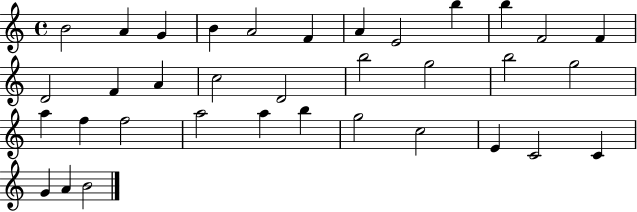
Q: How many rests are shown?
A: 0